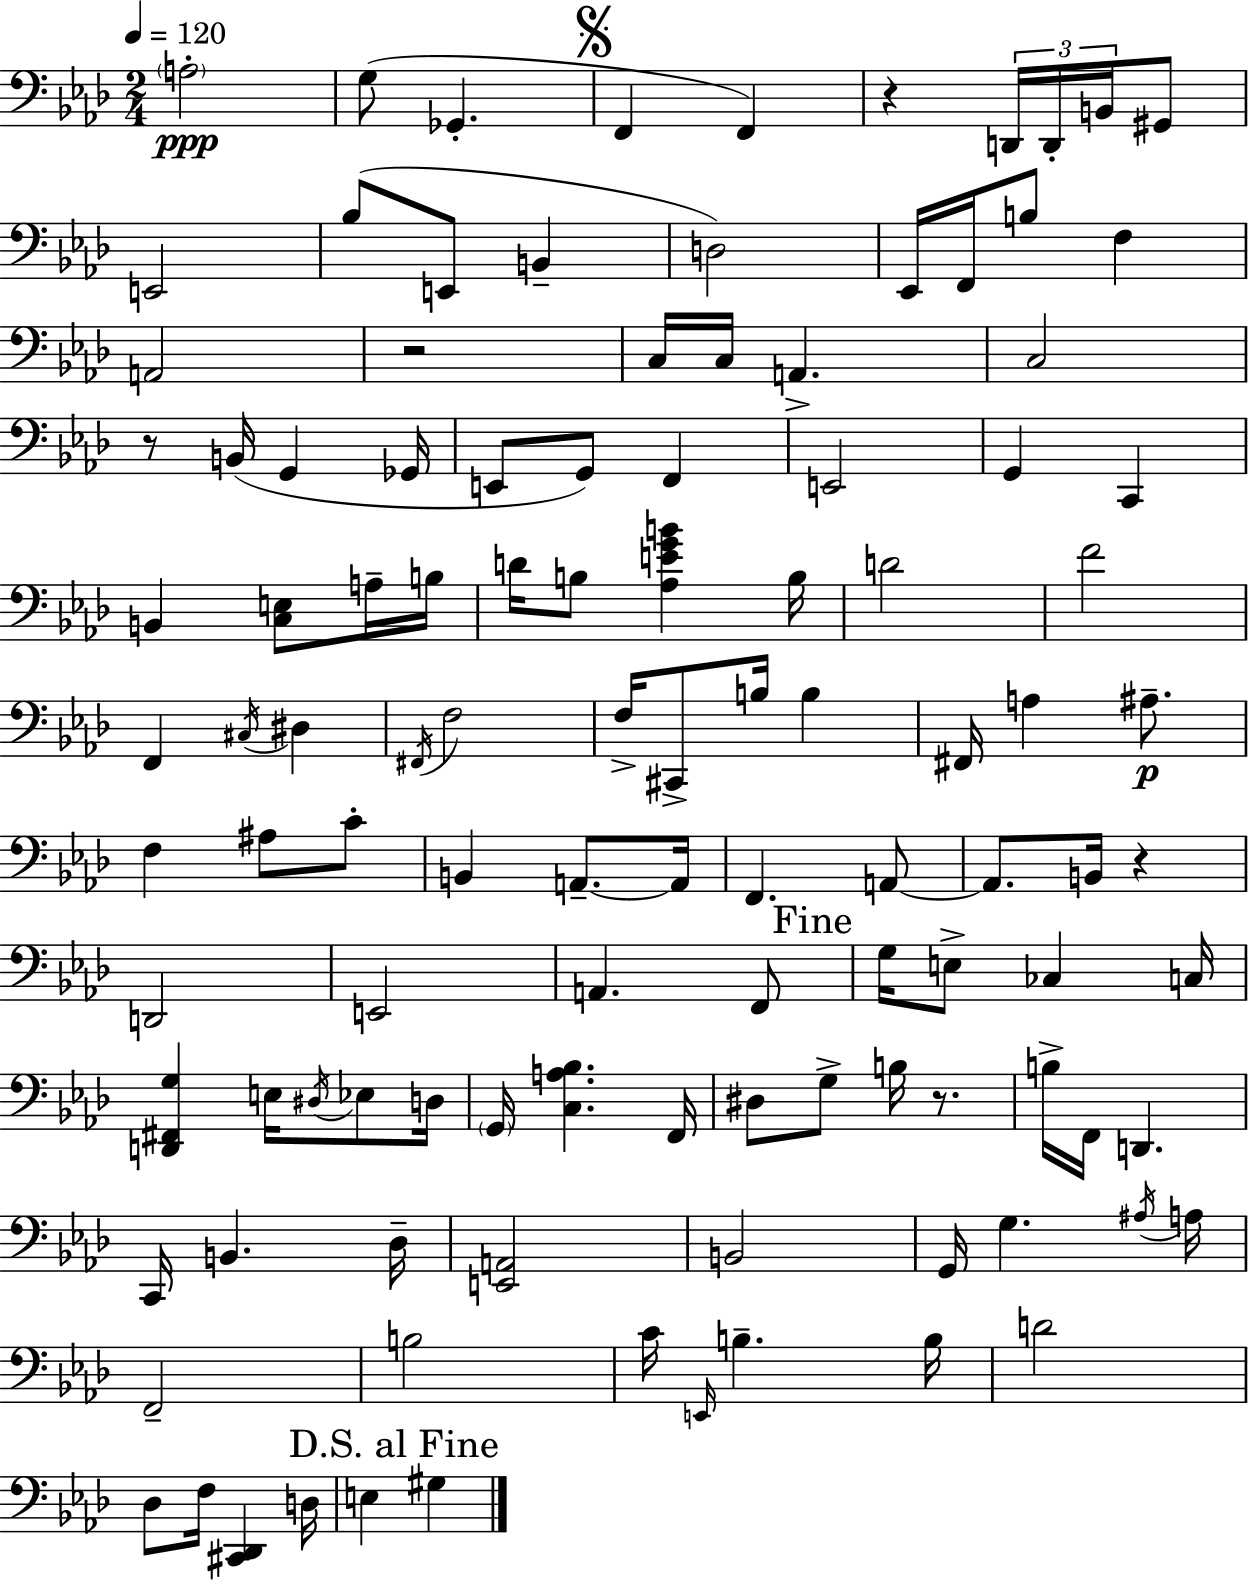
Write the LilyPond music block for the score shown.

{
  \clef bass
  \numericTimeSignature
  \time 2/4
  \key aes \major
  \tempo 4 = 120
  \parenthesize a2-.\ppp | g8( ges,4.-. | \mark \markup { \musicglyph "scripts.segno" } f,4 f,4) | r4 \tuplet 3/2 { d,16 d,16-. b,16 } gis,8 | \break e,2 | bes8( e,8 b,4-- | d2) | ees,16 f,16 b8 f4 | \break a,2 | r2 | c16 c16 a,4.-> | c2 | \break r8 b,16( g,4 ges,16 | e,8 g,8) f,4 | e,2 | g,4 c,4 | \break b,4 <c e>8 a16-- b16 | d'16 b8 <aes e' g' b'>4 b16 | d'2 | f'2 | \break f,4 \acciaccatura { cis16 } dis4 | \acciaccatura { fis,16 } f2 | f16-> cis,8-> b16 b4 | fis,16 a4 ais8.--\p | \break f4 ais8 c'8-. | b,4 a,8.--~ a,16 | f,4. a,8~ | a,8. b,16 r4 | \break d,2 | e,2 | a,4. f,8 | \once \override Score.RehearsalMark.break-visibility = #begin-of-line-invisible \once \override Score.RehearsalMark.self-alignment-X = #RIGHT \mark "Fine" g16 e8-> ces4 c16 | \break <d, fis, g>4 e16 \acciaccatura { dis16 } ees8 d16 | \parenthesize g,16 <c a bes>4. f,16 | dis8 g8-> b16 r8. | b16-> f,16 d,4. | \break c,16 b,4. des16-- | <e, a,>2 | b,2 | g,16 g4. \acciaccatura { ais16 } a16 | \break f,2-- | b2 | c'16 \grace { e,16 } b4.-- b16 | d'2 | \break des8 f16 <cis, des,>4 d16 | e4 gis4 | \once \override Score.RehearsalMark.break-visibility = #begin-of-line-invisible \once \override Score.RehearsalMark.self-alignment-X = #RIGHT \mark "D.S. al Fine" \bar "|."
}